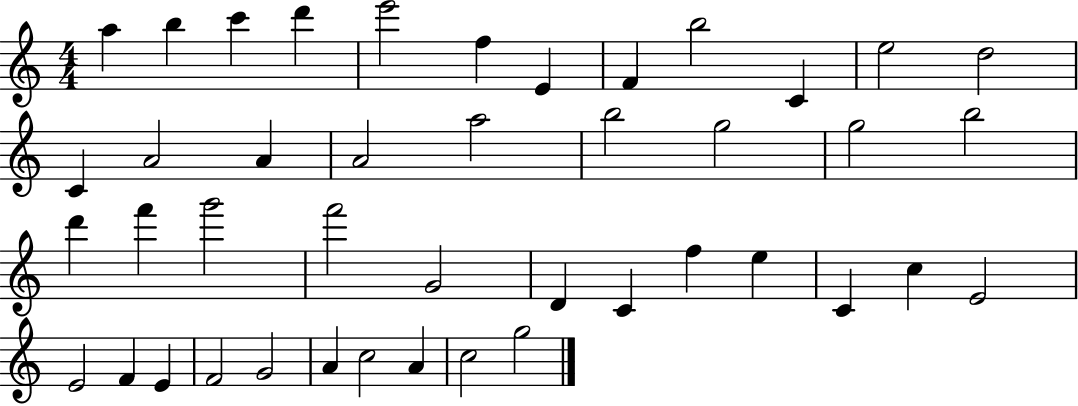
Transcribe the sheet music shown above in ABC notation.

X:1
T:
M:4/4
L:1/8
K:C
a2 b2 c'2 d'2 | e'4 f2 E2 | F2 b4 C2 | e4 d4 |
C2 A4 A2 | A4 a4 | b4 g4 | g4 b4 |
d'2 f'2 g'4 | f'4 G4 | D2 C2 f2 e2 | C2 c2 E4 |
E4 F2 E2 | F4 G4 | A2 c4 A2 | c4 g4 |]